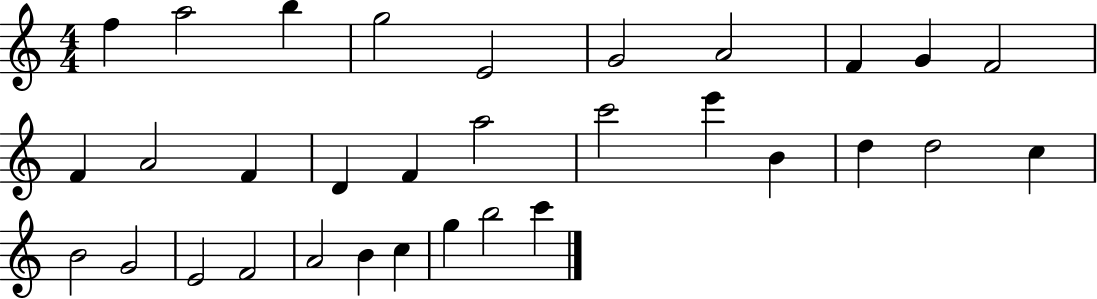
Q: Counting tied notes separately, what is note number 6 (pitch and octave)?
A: G4